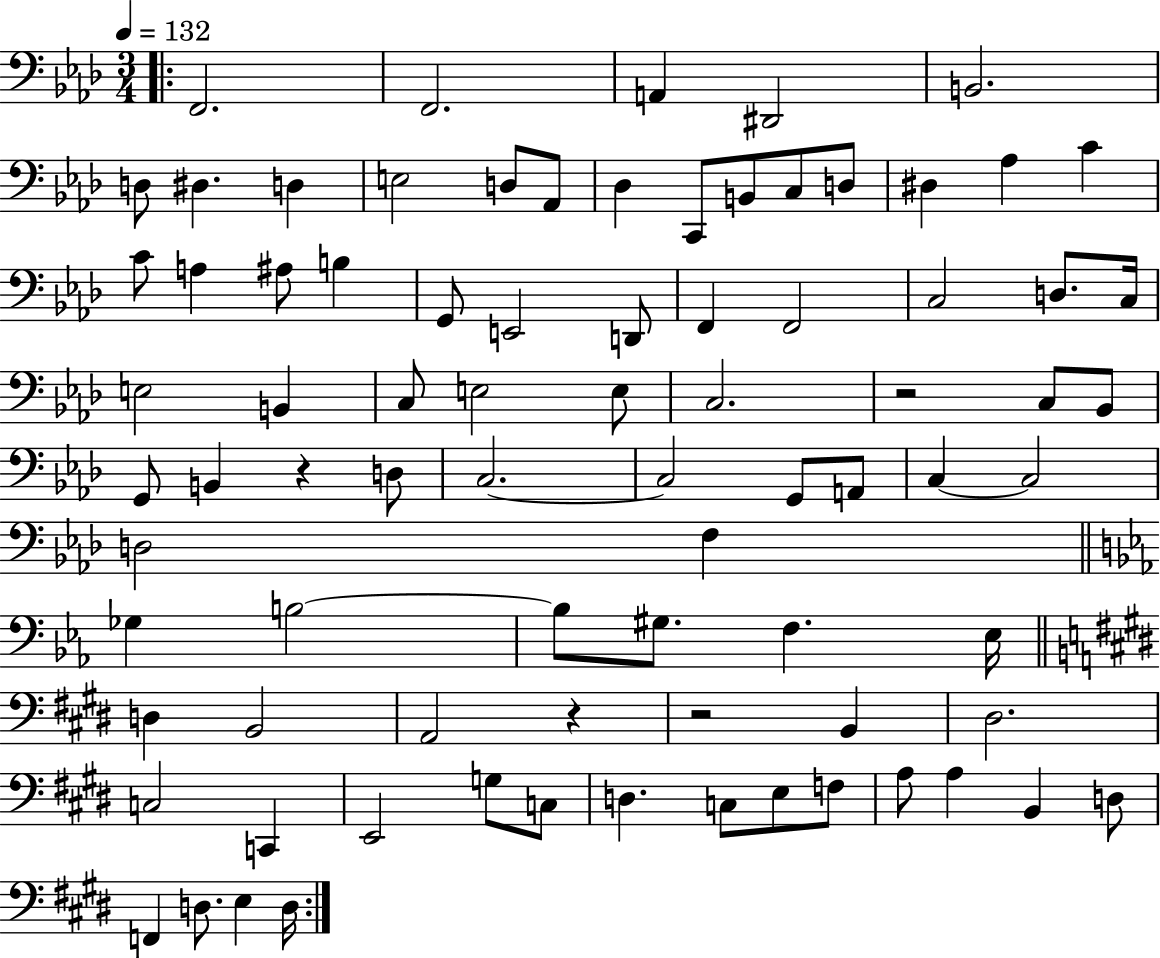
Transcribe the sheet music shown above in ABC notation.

X:1
T:
M:3/4
L:1/8
Q:1/4=132
K:Ab clef=bass
|: F,,6 | F,,6 | =A,,2 ^D,,4 | =B,,6 |
=D, ^D,3 =D,2 | =E,4 =D, A,, | D,2 C,, =B,, C, =D, | ^D,2 A,2 C2 |
C =A,2 ^A, =B,2 | G,, =E,,4 =D,, | F,,2 F,,4 | C,4 =D,3/2 C,/2 |
=E,4 =B,,2 | C, =E,4 =E, | C,6 | z4 C, B,, |
G,, =B,,2 z2 =D, | C,6- | C,4 G,, =A,, | C,2- C,4 |
=D,4 F,2 ||
K:Eb clef=bass
_G,2 =B,4- | =B, ^G,3/2 F,3 E,/2 ||
K:E clef=bass
=D,2 B,,4 | A,,4 z2 | z4 B,,2 | D,6 |
=C,4 =C,,2 | E,,4 =G, =C, | =D,3 =C, E, =F, | A, A,2 B,,2 =D, |
=F,,2 =D,3/2 E,2 =D,/2 :|